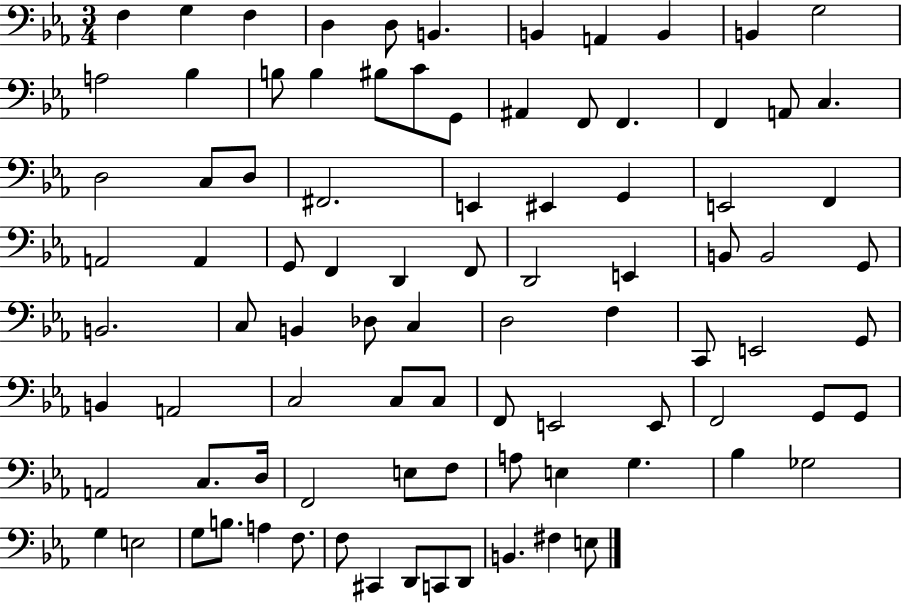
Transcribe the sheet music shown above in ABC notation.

X:1
T:
M:3/4
L:1/8
K:Eb clef=bass
F,2 G,2 F,2 | D,2 D, =B,,3 | =B,,2 =A,,2 =B,,2 | =B,,2 G,4 |
=A,4 B,2 | =B, =B,2 ^B, C G,, | ^A,,2 F,, F,,3 | F,,2 =A,, C,3 |
D,4 C, D, | ^F,,6 | =E,,2 ^E,,2 G,,2 | =E,,4 F,,2 |
=A,,4 =A,,2 | G,, F,,2 D,,2 F,, | D,,4 =E,,2 | =B,, =B,,4 G,, |
=B,,6 | C, =B,,2 _D, C,2 | D,4 F,2 | C,, =E,,4 G,, |
=B,,2 =A,,4 | C,4 C, C, | F,, =E,,4 =E,, | F,,4 G,, G,, |
=A,,4 C,3/2 D,/2 | F,,4 =E, F, | =A, =E,2 G,3 | B,2 _G,4 |
G,2 =E,4 | G, =B,3/2 =A,2 F,3/2 | F, ^C,,2 D,, =C,, D,, | =B,,3 ^F,2 =E, |]